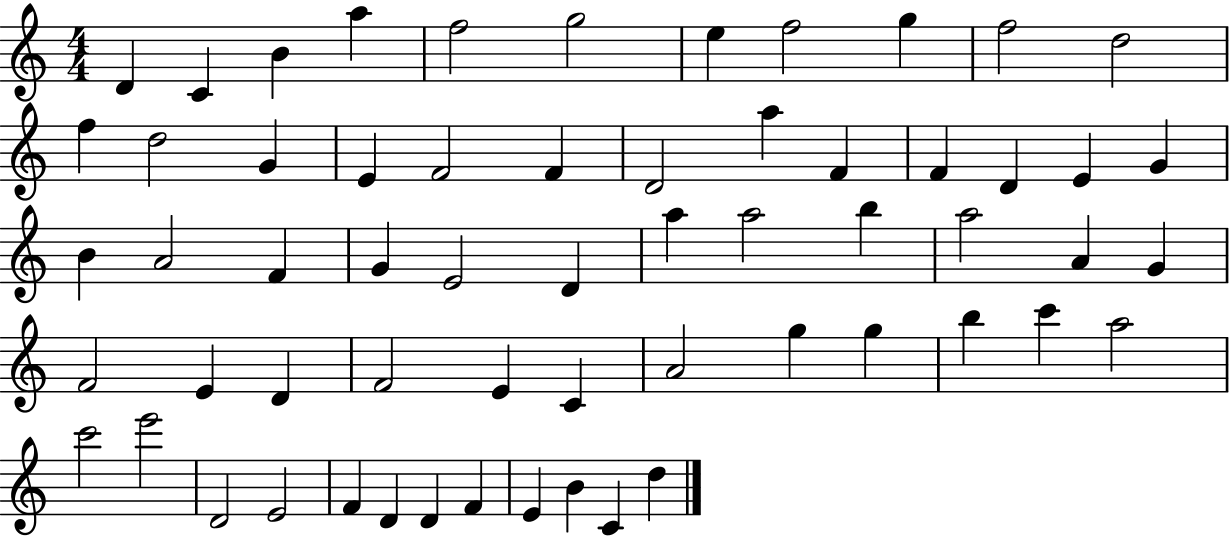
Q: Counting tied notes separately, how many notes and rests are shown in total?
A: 60